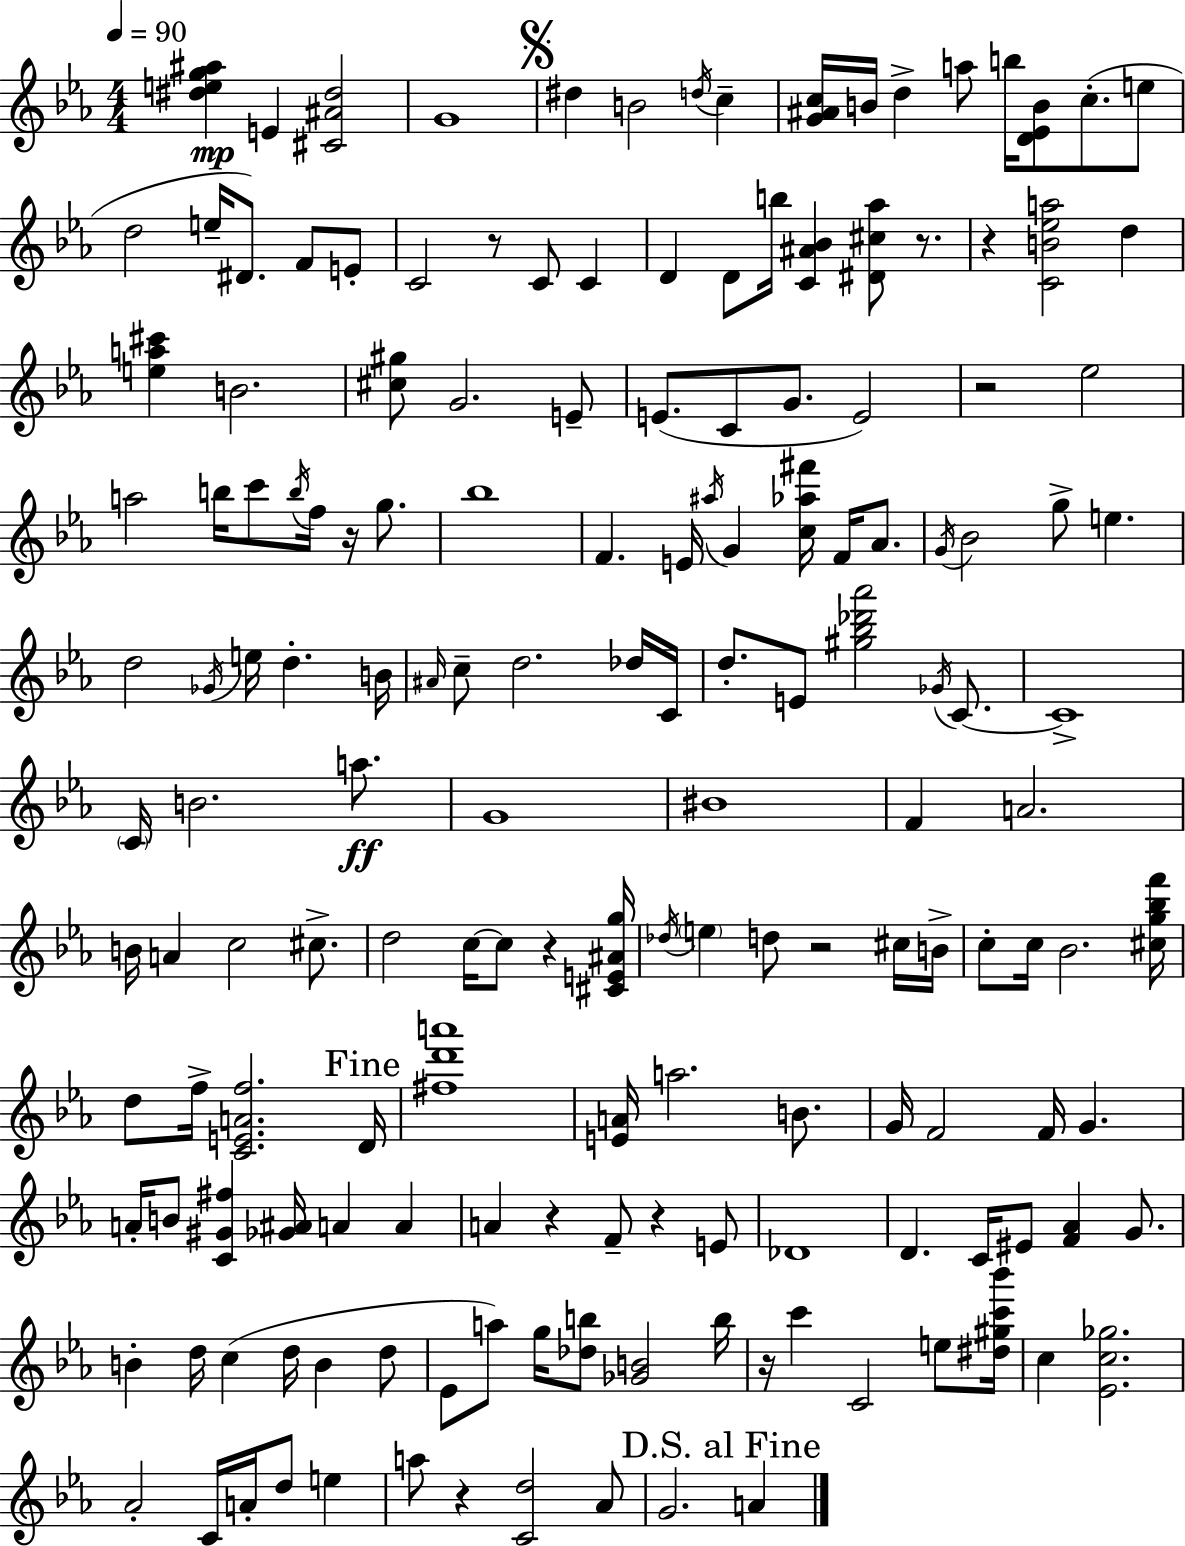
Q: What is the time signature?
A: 4/4